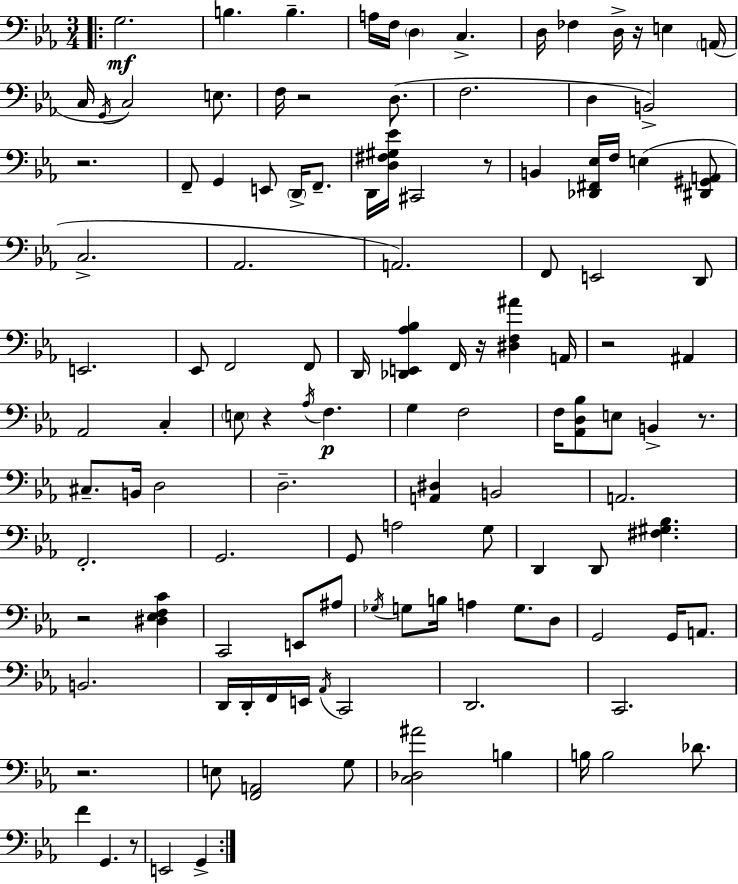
{
  \clef bass
  \numericTimeSignature
  \time 3/4
  \key ees \major
  \repeat volta 2 { \bar ".|:" g2.\mf | b4. b4.-- | a16 f16 \parenthesize d4 c4.-> | d16 fes4 d16-> r16 e4 \parenthesize a,16( | \break c16 \acciaccatura { g,16 }) c2 e8. | f16 r2 d8.( | f2. | d4 b,2->) | \break r2. | f,8-- g,4 e,8 \parenthesize d,16-> f,8.-- | d,16 <d fis gis ees'>16 cis,2 r8 | b,4 <des, fis, ees>16 f16 e4( <dis, gis, a,>8 | \break c2.-> | aes,2. | a,2.) | f,8 e,2 d,8 | \break e,2. | ees,8 f,2 f,8 | d,16 <des, e, aes bes>4 f,16 r16 <dis f ais'>4 a,16 | r2 ais,4 | \break aes,2 c4-. | \parenthesize e8 r4 \acciaccatura { aes16 }\p f4. | g4 f2 | f16 <aes, d bes>8 e8 b,4-> r8. | \break cis8.-- b,16 d2 | d2.-- | <a, dis>4 b,2 | a,2. | \break f,2.-. | g,2. | g,8 a2 g8 | d,4 d,8 <fis gis bes>4. | \break r2 <dis ees f c'>4 | c,2 e,8 ais8 | \acciaccatura { ges16 } g8 b16 a4 g8. d8 | g,2 g,16 a,8. | \break b,2. | d,16 d,16-. f,16 e,16 \acciaccatura { aes,16 } c,2 | d,2. | c,2. | \break r2. | e8 <f, a,>2 g8 | <c des ais'>2 b4 | b16 b2 des'8. | \break f'4 g,4. r8 | e,2 g,4-> | }
}